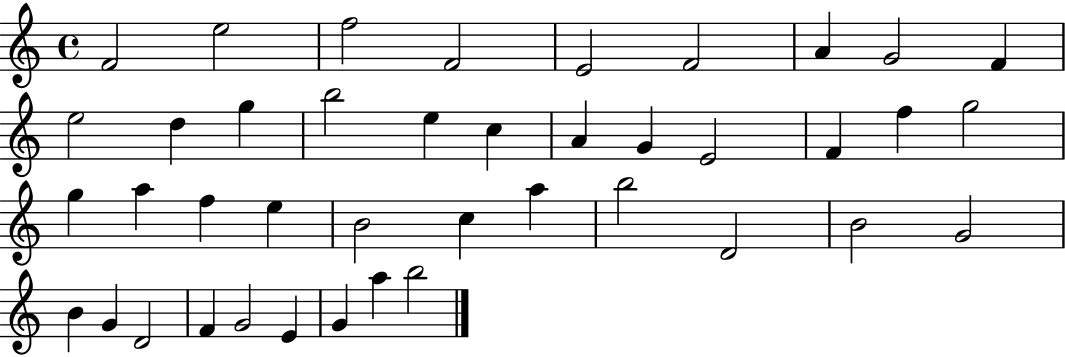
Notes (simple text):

F4/h E5/h F5/h F4/h E4/h F4/h A4/q G4/h F4/q E5/h D5/q G5/q B5/h E5/q C5/q A4/q G4/q E4/h F4/q F5/q G5/h G5/q A5/q F5/q E5/q B4/h C5/q A5/q B5/h D4/h B4/h G4/h B4/q G4/q D4/h F4/q G4/h E4/q G4/q A5/q B5/h